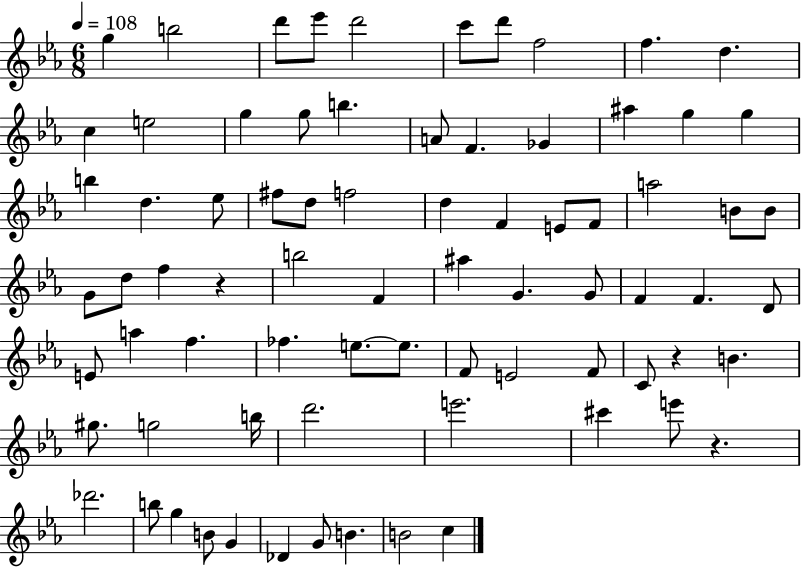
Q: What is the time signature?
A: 6/8